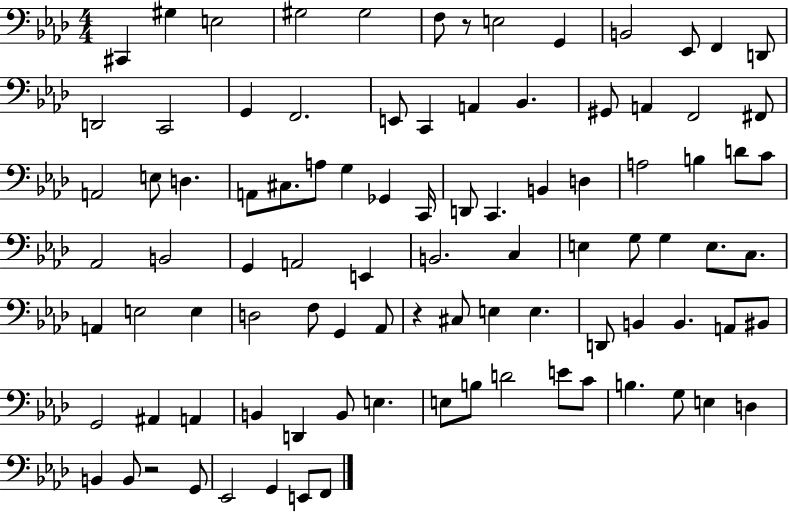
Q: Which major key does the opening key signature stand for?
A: Ab major